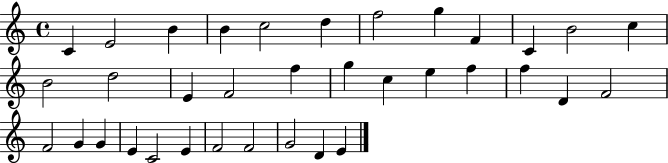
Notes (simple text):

C4/q E4/h B4/q B4/q C5/h D5/q F5/h G5/q F4/q C4/q B4/h C5/q B4/h D5/h E4/q F4/h F5/q G5/q C5/q E5/q F5/q F5/q D4/q F4/h F4/h G4/q G4/q E4/q C4/h E4/q F4/h F4/h G4/h D4/q E4/q